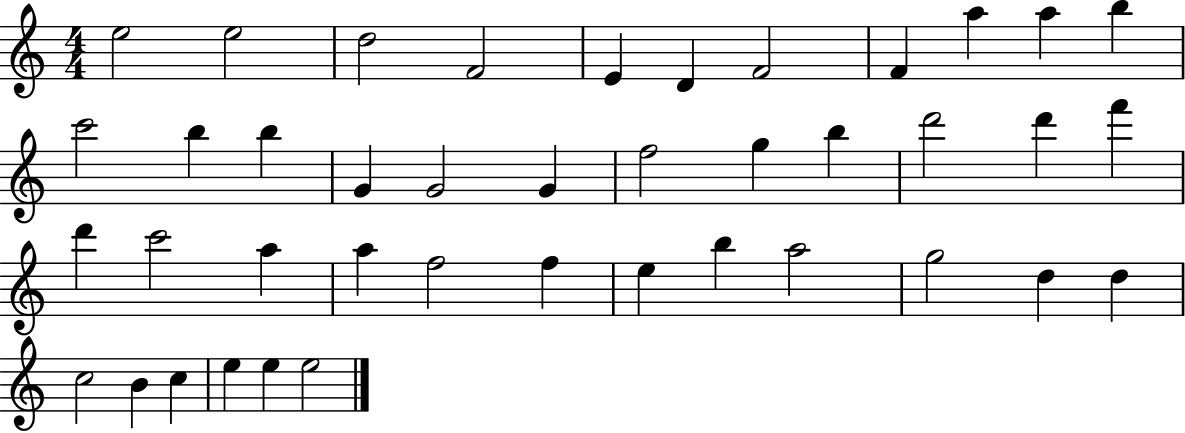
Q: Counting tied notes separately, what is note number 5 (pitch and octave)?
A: E4